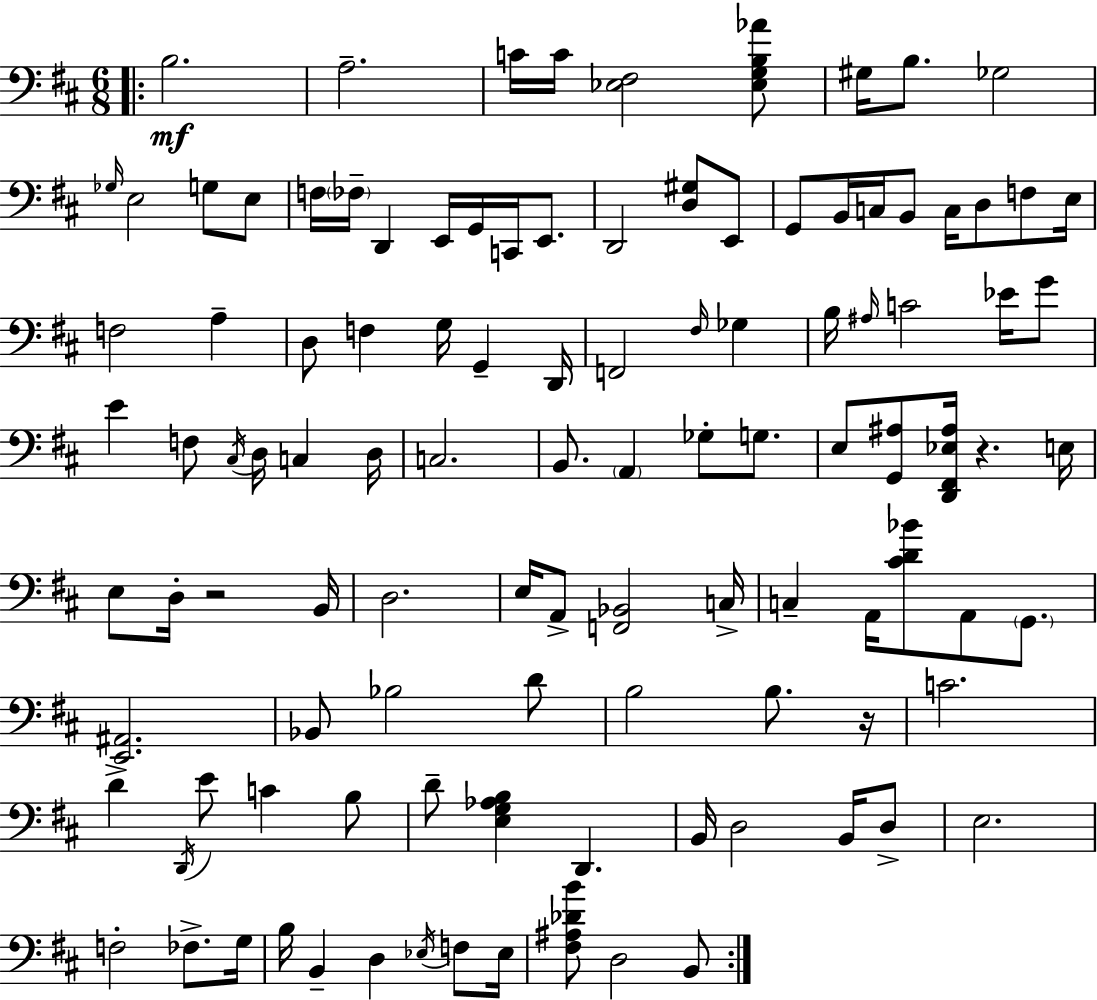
{
  \clef bass
  \numericTimeSignature
  \time 6/8
  \key d \major
  \repeat volta 2 { \bar ".|:" b2.\mf | a2.-- | c'16 c'16 <ees fis>2 <ees g b aes'>8 | gis16 b8. ges2 | \break \grace { ges16 } e2 g8 e8 | f16 \parenthesize fes16-- d,4 e,16 g,16 c,16 e,8. | d,2 <d gis>8 e,8 | g,8 b,16 c16 b,8 c16 d8 f8 e16 | \break f2 a4-- | d8 f4 g16 g,4-- d,16 | f,2 \grace { fis16 } ges4 | b16 \grace { ais16 } c'2 ees'16 g'8 | \break e'4 f8 \acciaccatura { cis16 } d16 c4 d16 | c2. | b,8. \parenthesize a,4 ges8-. g8. | e8 <g, ais>8 <d, fis, ees ais>16 r4. e16 | \break e8 d16-. r2 b,16 | d2. | e16 a,8-> <f, bes,>2 c16-> | c4-- a,16 <cis' d' bes'>8 a,8 \parenthesize g,8. | \break <e, ais,>2. | bes,8 bes2 d'8 | b2 b8. r16 | c'2. | \break d'4-> \acciaccatura { d,16 } e'8 c'4 b8 | d'8-- <e g aes b>4 d,4. | b,16 d2 b,16 d8-> | e2. | \break f2-. fes8.-> g16 | b16 b,4-- d4 \acciaccatura { ees16 } f8 ees16 | <fis ais des' b'>8 d2 b,8 | }
}